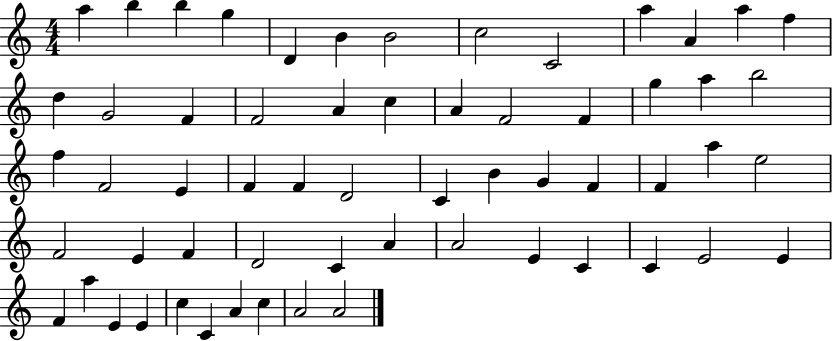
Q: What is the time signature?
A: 4/4